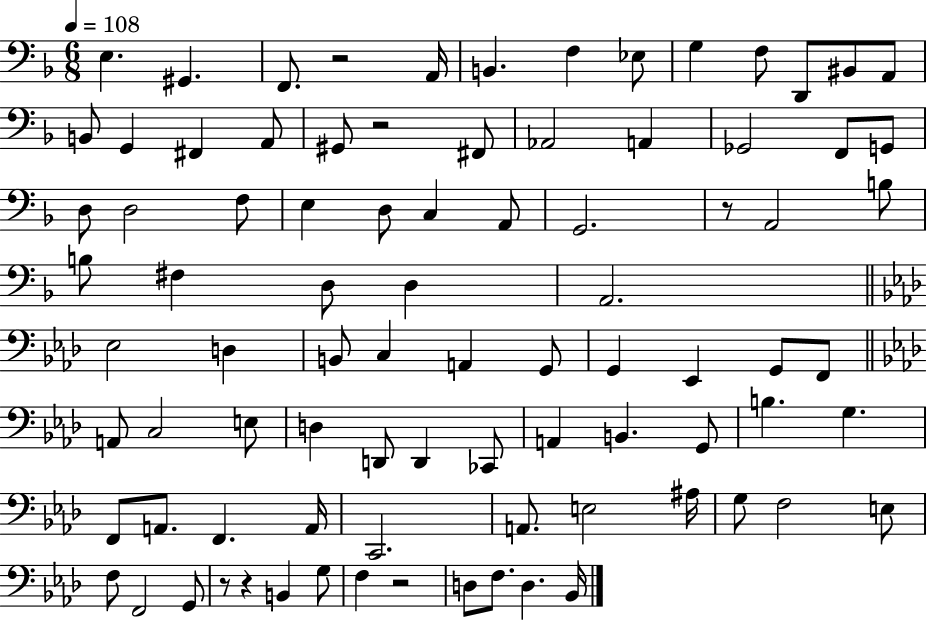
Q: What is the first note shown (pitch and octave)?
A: E3